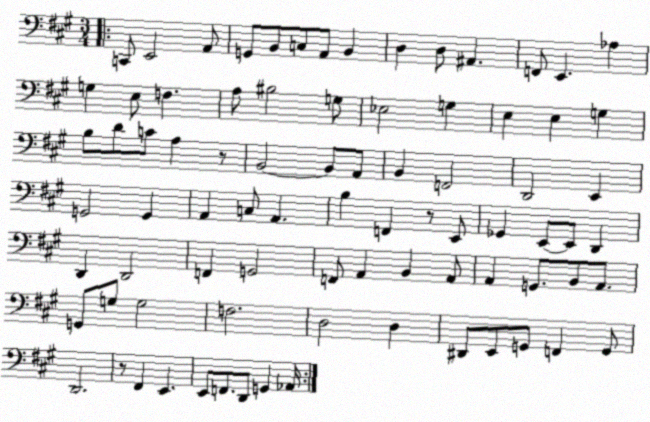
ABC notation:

X:1
T:
M:3/4
L:1/8
K:A clef=bass
|: =C,, E,,4 A,, | =G,, B,, =C, A,, B,,2 | D,2 D, ^A,,3 | =F,, E,,3 _A,2 |
=G,2 E, =F,3 | A, ^B,4 =G, | _E,4 =G,2 | E,2 E,2 =G,2 |
B, D =C A,2 z | B,,4- B,, A,, | B,,2 =F,,4 | D,,4 E,,2 |
=G,,4 =G,,2 | A,,2 =C, A,,3 | B,2 =F,,2 z E,, | _G,,2 E,,- E,, D,,2 |
D,,2 D,,4 | =F,,2 =G,,4 | =F,, A,,2 B,,2 A,, | A,,2 =G,,3/2 B,, A,,3/2 |
=G,, =G, =G,4 | =F,6 | D,4 D,2 | ^D,, E,, =G,, =F,,2 =G,, |
D,,6 | z F,,2 E,,3 | E,, =F,,3/2 D,, =G,,2 _A,,/2 :|